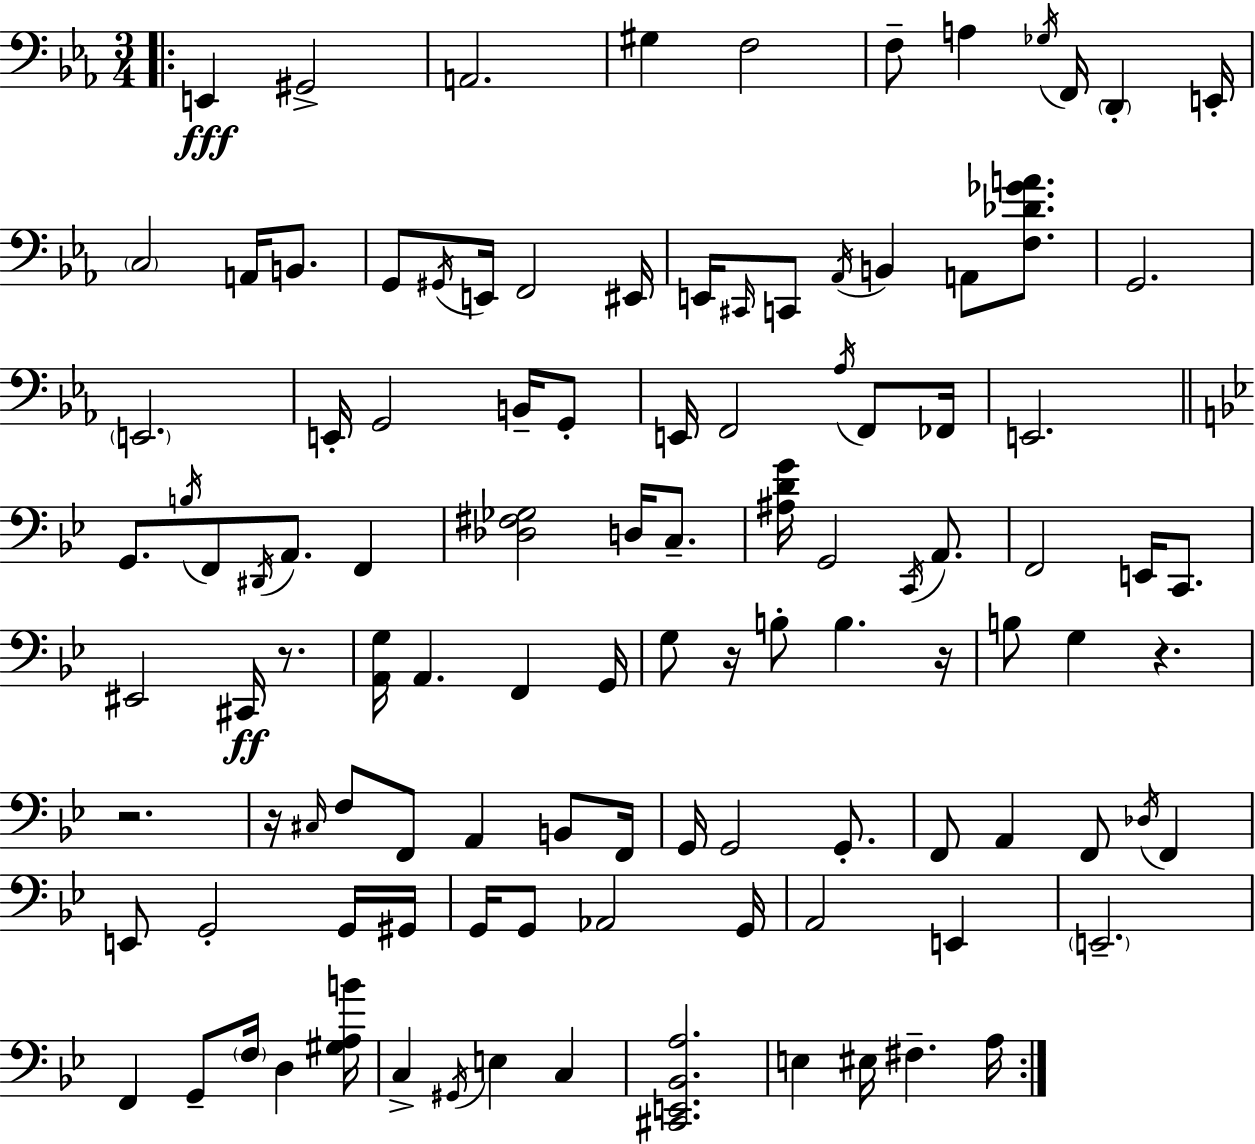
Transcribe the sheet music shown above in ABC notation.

X:1
T:
M:3/4
L:1/8
K:Eb clef=bass
|: !fff!=E,,2 !accent!^G,,4 | =A,,6 | ^G,2 F,4 | !tenuto!F, =A,2 {/_G,/2} F,,/2 .D,,2 .=E,,/2 |
C,4 =A,,/2 =B,,3/2 | G,, {/^G,,/2} =E,,/2 F,,4 ^E,,/2 | =E,,/2 {^C,,/2} =C,, {/A,,/2} =B,,2 =A,, [F,_D_G=A]3/2 | G,,6 |
=E,,6 | .=E,,/2 G,,4 !tenuto!=B,,/2 .G,, | =E,,/2 F,,4 {/A,/2} F,, _F,,/2 | =E,,6 ||
K:Bb clef=bass
G,,3/2 {/=B,/2} F,, {/^D,,/2} A,,3/2 F,,2 | [_D,^F,_G,]4 =D,/2 !tenuto!C,3/2 | [^A,DG]/2 G,,4 {/C,,/2} =A,,3/2 | F,,4 =E,,/2 C,,3/2 |
^E,,4 !ff!^C,,/2 z3/2 | [A,,G,]/2 A,,3 F,,2 G,,/2 | G, z/2 .=B, =B,3 z/2 | =B, G,2 z3 |
z6 | z/2 {^C,/2} F, F,, A,,2 =B,, F,,/2 | G,,/2 G,,4 .G,,3/2 | F,, A,,2 F,, {/_D,/2} F,,2 |
=E,, .G,,4 G,,/2 ^G,,/2 | G,,/2 G,, _A,,4 G,,/2 | A,,4 =E,,2 | !tenuto!=E,,6 |
F,,2 !tenuto!G,, F,/2 D,2 [^G,A,=B]/2 | !accent!C,2 {/^G,,/2} =E,2 C,2 | [^C,,=E,,B,,A,]6 | =E,2 ^E,/2 !tenuto!^F,3 A,/2 :|